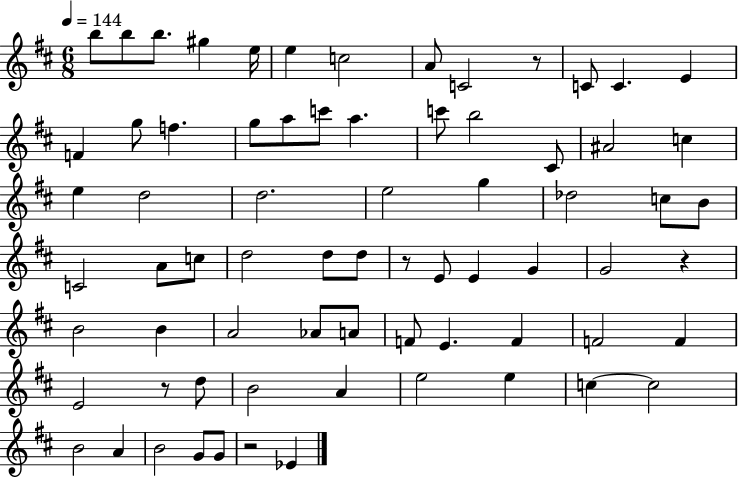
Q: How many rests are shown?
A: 5